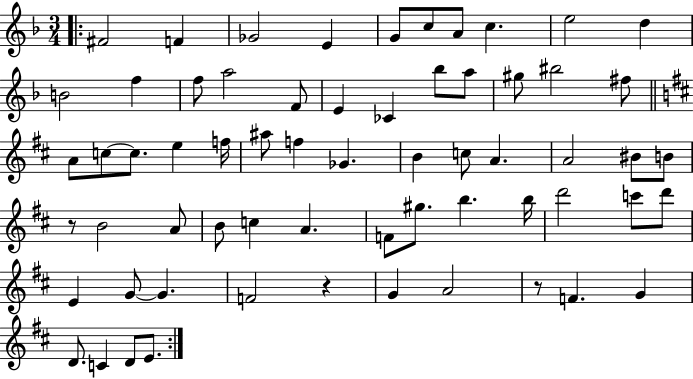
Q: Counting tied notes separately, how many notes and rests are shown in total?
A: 63